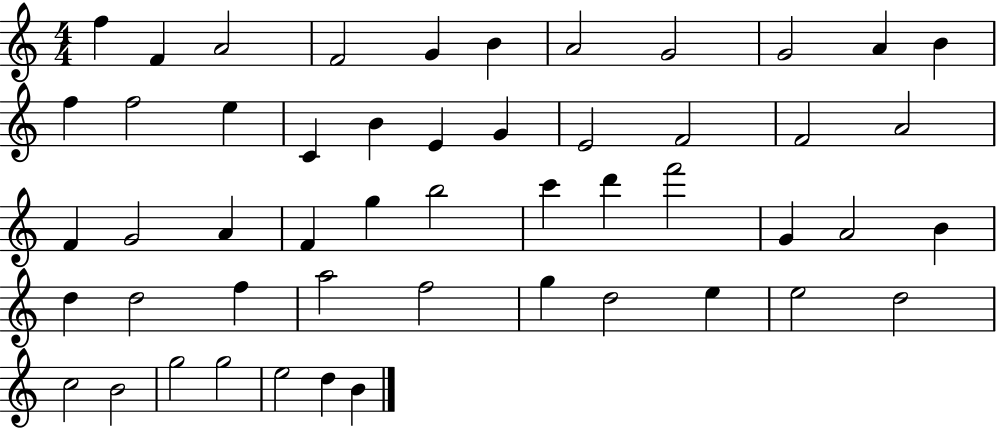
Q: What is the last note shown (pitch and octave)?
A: B4